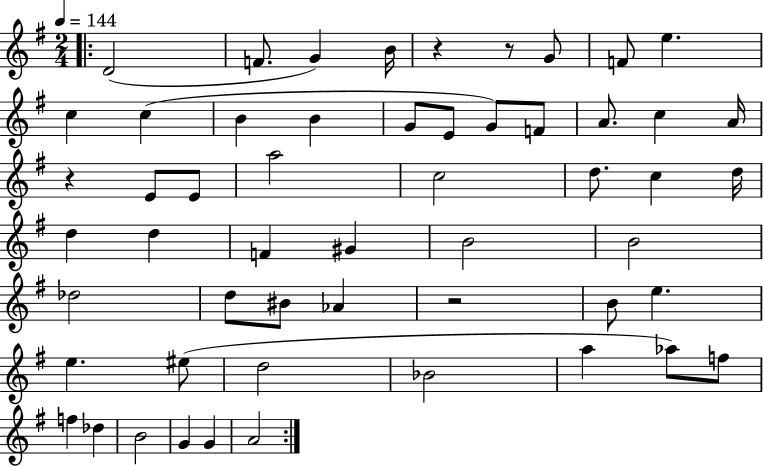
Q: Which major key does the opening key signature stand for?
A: G major